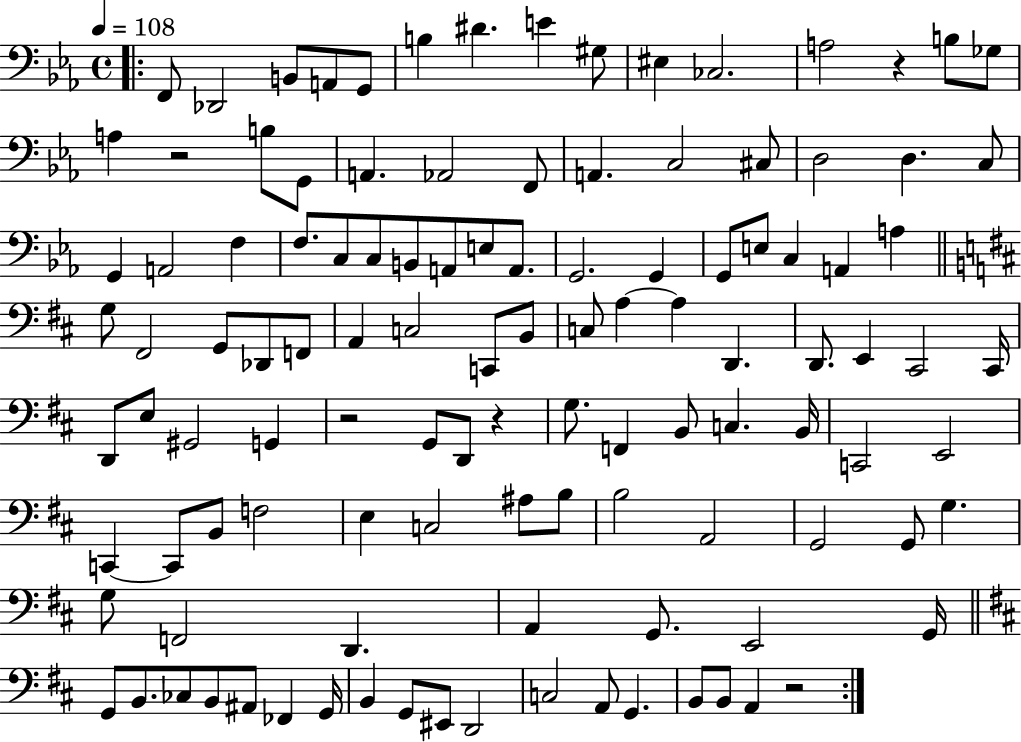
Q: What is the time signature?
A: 4/4